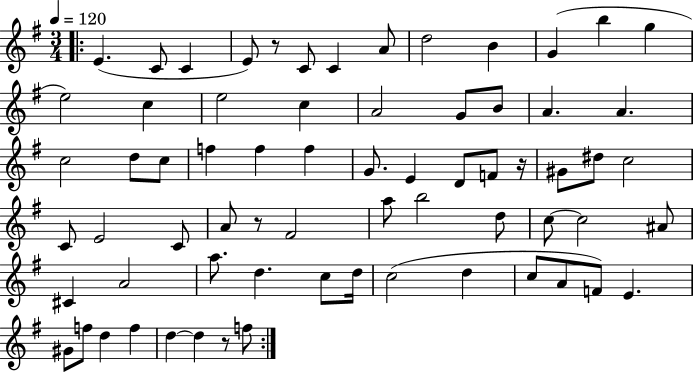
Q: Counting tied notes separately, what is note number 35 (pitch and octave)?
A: C4